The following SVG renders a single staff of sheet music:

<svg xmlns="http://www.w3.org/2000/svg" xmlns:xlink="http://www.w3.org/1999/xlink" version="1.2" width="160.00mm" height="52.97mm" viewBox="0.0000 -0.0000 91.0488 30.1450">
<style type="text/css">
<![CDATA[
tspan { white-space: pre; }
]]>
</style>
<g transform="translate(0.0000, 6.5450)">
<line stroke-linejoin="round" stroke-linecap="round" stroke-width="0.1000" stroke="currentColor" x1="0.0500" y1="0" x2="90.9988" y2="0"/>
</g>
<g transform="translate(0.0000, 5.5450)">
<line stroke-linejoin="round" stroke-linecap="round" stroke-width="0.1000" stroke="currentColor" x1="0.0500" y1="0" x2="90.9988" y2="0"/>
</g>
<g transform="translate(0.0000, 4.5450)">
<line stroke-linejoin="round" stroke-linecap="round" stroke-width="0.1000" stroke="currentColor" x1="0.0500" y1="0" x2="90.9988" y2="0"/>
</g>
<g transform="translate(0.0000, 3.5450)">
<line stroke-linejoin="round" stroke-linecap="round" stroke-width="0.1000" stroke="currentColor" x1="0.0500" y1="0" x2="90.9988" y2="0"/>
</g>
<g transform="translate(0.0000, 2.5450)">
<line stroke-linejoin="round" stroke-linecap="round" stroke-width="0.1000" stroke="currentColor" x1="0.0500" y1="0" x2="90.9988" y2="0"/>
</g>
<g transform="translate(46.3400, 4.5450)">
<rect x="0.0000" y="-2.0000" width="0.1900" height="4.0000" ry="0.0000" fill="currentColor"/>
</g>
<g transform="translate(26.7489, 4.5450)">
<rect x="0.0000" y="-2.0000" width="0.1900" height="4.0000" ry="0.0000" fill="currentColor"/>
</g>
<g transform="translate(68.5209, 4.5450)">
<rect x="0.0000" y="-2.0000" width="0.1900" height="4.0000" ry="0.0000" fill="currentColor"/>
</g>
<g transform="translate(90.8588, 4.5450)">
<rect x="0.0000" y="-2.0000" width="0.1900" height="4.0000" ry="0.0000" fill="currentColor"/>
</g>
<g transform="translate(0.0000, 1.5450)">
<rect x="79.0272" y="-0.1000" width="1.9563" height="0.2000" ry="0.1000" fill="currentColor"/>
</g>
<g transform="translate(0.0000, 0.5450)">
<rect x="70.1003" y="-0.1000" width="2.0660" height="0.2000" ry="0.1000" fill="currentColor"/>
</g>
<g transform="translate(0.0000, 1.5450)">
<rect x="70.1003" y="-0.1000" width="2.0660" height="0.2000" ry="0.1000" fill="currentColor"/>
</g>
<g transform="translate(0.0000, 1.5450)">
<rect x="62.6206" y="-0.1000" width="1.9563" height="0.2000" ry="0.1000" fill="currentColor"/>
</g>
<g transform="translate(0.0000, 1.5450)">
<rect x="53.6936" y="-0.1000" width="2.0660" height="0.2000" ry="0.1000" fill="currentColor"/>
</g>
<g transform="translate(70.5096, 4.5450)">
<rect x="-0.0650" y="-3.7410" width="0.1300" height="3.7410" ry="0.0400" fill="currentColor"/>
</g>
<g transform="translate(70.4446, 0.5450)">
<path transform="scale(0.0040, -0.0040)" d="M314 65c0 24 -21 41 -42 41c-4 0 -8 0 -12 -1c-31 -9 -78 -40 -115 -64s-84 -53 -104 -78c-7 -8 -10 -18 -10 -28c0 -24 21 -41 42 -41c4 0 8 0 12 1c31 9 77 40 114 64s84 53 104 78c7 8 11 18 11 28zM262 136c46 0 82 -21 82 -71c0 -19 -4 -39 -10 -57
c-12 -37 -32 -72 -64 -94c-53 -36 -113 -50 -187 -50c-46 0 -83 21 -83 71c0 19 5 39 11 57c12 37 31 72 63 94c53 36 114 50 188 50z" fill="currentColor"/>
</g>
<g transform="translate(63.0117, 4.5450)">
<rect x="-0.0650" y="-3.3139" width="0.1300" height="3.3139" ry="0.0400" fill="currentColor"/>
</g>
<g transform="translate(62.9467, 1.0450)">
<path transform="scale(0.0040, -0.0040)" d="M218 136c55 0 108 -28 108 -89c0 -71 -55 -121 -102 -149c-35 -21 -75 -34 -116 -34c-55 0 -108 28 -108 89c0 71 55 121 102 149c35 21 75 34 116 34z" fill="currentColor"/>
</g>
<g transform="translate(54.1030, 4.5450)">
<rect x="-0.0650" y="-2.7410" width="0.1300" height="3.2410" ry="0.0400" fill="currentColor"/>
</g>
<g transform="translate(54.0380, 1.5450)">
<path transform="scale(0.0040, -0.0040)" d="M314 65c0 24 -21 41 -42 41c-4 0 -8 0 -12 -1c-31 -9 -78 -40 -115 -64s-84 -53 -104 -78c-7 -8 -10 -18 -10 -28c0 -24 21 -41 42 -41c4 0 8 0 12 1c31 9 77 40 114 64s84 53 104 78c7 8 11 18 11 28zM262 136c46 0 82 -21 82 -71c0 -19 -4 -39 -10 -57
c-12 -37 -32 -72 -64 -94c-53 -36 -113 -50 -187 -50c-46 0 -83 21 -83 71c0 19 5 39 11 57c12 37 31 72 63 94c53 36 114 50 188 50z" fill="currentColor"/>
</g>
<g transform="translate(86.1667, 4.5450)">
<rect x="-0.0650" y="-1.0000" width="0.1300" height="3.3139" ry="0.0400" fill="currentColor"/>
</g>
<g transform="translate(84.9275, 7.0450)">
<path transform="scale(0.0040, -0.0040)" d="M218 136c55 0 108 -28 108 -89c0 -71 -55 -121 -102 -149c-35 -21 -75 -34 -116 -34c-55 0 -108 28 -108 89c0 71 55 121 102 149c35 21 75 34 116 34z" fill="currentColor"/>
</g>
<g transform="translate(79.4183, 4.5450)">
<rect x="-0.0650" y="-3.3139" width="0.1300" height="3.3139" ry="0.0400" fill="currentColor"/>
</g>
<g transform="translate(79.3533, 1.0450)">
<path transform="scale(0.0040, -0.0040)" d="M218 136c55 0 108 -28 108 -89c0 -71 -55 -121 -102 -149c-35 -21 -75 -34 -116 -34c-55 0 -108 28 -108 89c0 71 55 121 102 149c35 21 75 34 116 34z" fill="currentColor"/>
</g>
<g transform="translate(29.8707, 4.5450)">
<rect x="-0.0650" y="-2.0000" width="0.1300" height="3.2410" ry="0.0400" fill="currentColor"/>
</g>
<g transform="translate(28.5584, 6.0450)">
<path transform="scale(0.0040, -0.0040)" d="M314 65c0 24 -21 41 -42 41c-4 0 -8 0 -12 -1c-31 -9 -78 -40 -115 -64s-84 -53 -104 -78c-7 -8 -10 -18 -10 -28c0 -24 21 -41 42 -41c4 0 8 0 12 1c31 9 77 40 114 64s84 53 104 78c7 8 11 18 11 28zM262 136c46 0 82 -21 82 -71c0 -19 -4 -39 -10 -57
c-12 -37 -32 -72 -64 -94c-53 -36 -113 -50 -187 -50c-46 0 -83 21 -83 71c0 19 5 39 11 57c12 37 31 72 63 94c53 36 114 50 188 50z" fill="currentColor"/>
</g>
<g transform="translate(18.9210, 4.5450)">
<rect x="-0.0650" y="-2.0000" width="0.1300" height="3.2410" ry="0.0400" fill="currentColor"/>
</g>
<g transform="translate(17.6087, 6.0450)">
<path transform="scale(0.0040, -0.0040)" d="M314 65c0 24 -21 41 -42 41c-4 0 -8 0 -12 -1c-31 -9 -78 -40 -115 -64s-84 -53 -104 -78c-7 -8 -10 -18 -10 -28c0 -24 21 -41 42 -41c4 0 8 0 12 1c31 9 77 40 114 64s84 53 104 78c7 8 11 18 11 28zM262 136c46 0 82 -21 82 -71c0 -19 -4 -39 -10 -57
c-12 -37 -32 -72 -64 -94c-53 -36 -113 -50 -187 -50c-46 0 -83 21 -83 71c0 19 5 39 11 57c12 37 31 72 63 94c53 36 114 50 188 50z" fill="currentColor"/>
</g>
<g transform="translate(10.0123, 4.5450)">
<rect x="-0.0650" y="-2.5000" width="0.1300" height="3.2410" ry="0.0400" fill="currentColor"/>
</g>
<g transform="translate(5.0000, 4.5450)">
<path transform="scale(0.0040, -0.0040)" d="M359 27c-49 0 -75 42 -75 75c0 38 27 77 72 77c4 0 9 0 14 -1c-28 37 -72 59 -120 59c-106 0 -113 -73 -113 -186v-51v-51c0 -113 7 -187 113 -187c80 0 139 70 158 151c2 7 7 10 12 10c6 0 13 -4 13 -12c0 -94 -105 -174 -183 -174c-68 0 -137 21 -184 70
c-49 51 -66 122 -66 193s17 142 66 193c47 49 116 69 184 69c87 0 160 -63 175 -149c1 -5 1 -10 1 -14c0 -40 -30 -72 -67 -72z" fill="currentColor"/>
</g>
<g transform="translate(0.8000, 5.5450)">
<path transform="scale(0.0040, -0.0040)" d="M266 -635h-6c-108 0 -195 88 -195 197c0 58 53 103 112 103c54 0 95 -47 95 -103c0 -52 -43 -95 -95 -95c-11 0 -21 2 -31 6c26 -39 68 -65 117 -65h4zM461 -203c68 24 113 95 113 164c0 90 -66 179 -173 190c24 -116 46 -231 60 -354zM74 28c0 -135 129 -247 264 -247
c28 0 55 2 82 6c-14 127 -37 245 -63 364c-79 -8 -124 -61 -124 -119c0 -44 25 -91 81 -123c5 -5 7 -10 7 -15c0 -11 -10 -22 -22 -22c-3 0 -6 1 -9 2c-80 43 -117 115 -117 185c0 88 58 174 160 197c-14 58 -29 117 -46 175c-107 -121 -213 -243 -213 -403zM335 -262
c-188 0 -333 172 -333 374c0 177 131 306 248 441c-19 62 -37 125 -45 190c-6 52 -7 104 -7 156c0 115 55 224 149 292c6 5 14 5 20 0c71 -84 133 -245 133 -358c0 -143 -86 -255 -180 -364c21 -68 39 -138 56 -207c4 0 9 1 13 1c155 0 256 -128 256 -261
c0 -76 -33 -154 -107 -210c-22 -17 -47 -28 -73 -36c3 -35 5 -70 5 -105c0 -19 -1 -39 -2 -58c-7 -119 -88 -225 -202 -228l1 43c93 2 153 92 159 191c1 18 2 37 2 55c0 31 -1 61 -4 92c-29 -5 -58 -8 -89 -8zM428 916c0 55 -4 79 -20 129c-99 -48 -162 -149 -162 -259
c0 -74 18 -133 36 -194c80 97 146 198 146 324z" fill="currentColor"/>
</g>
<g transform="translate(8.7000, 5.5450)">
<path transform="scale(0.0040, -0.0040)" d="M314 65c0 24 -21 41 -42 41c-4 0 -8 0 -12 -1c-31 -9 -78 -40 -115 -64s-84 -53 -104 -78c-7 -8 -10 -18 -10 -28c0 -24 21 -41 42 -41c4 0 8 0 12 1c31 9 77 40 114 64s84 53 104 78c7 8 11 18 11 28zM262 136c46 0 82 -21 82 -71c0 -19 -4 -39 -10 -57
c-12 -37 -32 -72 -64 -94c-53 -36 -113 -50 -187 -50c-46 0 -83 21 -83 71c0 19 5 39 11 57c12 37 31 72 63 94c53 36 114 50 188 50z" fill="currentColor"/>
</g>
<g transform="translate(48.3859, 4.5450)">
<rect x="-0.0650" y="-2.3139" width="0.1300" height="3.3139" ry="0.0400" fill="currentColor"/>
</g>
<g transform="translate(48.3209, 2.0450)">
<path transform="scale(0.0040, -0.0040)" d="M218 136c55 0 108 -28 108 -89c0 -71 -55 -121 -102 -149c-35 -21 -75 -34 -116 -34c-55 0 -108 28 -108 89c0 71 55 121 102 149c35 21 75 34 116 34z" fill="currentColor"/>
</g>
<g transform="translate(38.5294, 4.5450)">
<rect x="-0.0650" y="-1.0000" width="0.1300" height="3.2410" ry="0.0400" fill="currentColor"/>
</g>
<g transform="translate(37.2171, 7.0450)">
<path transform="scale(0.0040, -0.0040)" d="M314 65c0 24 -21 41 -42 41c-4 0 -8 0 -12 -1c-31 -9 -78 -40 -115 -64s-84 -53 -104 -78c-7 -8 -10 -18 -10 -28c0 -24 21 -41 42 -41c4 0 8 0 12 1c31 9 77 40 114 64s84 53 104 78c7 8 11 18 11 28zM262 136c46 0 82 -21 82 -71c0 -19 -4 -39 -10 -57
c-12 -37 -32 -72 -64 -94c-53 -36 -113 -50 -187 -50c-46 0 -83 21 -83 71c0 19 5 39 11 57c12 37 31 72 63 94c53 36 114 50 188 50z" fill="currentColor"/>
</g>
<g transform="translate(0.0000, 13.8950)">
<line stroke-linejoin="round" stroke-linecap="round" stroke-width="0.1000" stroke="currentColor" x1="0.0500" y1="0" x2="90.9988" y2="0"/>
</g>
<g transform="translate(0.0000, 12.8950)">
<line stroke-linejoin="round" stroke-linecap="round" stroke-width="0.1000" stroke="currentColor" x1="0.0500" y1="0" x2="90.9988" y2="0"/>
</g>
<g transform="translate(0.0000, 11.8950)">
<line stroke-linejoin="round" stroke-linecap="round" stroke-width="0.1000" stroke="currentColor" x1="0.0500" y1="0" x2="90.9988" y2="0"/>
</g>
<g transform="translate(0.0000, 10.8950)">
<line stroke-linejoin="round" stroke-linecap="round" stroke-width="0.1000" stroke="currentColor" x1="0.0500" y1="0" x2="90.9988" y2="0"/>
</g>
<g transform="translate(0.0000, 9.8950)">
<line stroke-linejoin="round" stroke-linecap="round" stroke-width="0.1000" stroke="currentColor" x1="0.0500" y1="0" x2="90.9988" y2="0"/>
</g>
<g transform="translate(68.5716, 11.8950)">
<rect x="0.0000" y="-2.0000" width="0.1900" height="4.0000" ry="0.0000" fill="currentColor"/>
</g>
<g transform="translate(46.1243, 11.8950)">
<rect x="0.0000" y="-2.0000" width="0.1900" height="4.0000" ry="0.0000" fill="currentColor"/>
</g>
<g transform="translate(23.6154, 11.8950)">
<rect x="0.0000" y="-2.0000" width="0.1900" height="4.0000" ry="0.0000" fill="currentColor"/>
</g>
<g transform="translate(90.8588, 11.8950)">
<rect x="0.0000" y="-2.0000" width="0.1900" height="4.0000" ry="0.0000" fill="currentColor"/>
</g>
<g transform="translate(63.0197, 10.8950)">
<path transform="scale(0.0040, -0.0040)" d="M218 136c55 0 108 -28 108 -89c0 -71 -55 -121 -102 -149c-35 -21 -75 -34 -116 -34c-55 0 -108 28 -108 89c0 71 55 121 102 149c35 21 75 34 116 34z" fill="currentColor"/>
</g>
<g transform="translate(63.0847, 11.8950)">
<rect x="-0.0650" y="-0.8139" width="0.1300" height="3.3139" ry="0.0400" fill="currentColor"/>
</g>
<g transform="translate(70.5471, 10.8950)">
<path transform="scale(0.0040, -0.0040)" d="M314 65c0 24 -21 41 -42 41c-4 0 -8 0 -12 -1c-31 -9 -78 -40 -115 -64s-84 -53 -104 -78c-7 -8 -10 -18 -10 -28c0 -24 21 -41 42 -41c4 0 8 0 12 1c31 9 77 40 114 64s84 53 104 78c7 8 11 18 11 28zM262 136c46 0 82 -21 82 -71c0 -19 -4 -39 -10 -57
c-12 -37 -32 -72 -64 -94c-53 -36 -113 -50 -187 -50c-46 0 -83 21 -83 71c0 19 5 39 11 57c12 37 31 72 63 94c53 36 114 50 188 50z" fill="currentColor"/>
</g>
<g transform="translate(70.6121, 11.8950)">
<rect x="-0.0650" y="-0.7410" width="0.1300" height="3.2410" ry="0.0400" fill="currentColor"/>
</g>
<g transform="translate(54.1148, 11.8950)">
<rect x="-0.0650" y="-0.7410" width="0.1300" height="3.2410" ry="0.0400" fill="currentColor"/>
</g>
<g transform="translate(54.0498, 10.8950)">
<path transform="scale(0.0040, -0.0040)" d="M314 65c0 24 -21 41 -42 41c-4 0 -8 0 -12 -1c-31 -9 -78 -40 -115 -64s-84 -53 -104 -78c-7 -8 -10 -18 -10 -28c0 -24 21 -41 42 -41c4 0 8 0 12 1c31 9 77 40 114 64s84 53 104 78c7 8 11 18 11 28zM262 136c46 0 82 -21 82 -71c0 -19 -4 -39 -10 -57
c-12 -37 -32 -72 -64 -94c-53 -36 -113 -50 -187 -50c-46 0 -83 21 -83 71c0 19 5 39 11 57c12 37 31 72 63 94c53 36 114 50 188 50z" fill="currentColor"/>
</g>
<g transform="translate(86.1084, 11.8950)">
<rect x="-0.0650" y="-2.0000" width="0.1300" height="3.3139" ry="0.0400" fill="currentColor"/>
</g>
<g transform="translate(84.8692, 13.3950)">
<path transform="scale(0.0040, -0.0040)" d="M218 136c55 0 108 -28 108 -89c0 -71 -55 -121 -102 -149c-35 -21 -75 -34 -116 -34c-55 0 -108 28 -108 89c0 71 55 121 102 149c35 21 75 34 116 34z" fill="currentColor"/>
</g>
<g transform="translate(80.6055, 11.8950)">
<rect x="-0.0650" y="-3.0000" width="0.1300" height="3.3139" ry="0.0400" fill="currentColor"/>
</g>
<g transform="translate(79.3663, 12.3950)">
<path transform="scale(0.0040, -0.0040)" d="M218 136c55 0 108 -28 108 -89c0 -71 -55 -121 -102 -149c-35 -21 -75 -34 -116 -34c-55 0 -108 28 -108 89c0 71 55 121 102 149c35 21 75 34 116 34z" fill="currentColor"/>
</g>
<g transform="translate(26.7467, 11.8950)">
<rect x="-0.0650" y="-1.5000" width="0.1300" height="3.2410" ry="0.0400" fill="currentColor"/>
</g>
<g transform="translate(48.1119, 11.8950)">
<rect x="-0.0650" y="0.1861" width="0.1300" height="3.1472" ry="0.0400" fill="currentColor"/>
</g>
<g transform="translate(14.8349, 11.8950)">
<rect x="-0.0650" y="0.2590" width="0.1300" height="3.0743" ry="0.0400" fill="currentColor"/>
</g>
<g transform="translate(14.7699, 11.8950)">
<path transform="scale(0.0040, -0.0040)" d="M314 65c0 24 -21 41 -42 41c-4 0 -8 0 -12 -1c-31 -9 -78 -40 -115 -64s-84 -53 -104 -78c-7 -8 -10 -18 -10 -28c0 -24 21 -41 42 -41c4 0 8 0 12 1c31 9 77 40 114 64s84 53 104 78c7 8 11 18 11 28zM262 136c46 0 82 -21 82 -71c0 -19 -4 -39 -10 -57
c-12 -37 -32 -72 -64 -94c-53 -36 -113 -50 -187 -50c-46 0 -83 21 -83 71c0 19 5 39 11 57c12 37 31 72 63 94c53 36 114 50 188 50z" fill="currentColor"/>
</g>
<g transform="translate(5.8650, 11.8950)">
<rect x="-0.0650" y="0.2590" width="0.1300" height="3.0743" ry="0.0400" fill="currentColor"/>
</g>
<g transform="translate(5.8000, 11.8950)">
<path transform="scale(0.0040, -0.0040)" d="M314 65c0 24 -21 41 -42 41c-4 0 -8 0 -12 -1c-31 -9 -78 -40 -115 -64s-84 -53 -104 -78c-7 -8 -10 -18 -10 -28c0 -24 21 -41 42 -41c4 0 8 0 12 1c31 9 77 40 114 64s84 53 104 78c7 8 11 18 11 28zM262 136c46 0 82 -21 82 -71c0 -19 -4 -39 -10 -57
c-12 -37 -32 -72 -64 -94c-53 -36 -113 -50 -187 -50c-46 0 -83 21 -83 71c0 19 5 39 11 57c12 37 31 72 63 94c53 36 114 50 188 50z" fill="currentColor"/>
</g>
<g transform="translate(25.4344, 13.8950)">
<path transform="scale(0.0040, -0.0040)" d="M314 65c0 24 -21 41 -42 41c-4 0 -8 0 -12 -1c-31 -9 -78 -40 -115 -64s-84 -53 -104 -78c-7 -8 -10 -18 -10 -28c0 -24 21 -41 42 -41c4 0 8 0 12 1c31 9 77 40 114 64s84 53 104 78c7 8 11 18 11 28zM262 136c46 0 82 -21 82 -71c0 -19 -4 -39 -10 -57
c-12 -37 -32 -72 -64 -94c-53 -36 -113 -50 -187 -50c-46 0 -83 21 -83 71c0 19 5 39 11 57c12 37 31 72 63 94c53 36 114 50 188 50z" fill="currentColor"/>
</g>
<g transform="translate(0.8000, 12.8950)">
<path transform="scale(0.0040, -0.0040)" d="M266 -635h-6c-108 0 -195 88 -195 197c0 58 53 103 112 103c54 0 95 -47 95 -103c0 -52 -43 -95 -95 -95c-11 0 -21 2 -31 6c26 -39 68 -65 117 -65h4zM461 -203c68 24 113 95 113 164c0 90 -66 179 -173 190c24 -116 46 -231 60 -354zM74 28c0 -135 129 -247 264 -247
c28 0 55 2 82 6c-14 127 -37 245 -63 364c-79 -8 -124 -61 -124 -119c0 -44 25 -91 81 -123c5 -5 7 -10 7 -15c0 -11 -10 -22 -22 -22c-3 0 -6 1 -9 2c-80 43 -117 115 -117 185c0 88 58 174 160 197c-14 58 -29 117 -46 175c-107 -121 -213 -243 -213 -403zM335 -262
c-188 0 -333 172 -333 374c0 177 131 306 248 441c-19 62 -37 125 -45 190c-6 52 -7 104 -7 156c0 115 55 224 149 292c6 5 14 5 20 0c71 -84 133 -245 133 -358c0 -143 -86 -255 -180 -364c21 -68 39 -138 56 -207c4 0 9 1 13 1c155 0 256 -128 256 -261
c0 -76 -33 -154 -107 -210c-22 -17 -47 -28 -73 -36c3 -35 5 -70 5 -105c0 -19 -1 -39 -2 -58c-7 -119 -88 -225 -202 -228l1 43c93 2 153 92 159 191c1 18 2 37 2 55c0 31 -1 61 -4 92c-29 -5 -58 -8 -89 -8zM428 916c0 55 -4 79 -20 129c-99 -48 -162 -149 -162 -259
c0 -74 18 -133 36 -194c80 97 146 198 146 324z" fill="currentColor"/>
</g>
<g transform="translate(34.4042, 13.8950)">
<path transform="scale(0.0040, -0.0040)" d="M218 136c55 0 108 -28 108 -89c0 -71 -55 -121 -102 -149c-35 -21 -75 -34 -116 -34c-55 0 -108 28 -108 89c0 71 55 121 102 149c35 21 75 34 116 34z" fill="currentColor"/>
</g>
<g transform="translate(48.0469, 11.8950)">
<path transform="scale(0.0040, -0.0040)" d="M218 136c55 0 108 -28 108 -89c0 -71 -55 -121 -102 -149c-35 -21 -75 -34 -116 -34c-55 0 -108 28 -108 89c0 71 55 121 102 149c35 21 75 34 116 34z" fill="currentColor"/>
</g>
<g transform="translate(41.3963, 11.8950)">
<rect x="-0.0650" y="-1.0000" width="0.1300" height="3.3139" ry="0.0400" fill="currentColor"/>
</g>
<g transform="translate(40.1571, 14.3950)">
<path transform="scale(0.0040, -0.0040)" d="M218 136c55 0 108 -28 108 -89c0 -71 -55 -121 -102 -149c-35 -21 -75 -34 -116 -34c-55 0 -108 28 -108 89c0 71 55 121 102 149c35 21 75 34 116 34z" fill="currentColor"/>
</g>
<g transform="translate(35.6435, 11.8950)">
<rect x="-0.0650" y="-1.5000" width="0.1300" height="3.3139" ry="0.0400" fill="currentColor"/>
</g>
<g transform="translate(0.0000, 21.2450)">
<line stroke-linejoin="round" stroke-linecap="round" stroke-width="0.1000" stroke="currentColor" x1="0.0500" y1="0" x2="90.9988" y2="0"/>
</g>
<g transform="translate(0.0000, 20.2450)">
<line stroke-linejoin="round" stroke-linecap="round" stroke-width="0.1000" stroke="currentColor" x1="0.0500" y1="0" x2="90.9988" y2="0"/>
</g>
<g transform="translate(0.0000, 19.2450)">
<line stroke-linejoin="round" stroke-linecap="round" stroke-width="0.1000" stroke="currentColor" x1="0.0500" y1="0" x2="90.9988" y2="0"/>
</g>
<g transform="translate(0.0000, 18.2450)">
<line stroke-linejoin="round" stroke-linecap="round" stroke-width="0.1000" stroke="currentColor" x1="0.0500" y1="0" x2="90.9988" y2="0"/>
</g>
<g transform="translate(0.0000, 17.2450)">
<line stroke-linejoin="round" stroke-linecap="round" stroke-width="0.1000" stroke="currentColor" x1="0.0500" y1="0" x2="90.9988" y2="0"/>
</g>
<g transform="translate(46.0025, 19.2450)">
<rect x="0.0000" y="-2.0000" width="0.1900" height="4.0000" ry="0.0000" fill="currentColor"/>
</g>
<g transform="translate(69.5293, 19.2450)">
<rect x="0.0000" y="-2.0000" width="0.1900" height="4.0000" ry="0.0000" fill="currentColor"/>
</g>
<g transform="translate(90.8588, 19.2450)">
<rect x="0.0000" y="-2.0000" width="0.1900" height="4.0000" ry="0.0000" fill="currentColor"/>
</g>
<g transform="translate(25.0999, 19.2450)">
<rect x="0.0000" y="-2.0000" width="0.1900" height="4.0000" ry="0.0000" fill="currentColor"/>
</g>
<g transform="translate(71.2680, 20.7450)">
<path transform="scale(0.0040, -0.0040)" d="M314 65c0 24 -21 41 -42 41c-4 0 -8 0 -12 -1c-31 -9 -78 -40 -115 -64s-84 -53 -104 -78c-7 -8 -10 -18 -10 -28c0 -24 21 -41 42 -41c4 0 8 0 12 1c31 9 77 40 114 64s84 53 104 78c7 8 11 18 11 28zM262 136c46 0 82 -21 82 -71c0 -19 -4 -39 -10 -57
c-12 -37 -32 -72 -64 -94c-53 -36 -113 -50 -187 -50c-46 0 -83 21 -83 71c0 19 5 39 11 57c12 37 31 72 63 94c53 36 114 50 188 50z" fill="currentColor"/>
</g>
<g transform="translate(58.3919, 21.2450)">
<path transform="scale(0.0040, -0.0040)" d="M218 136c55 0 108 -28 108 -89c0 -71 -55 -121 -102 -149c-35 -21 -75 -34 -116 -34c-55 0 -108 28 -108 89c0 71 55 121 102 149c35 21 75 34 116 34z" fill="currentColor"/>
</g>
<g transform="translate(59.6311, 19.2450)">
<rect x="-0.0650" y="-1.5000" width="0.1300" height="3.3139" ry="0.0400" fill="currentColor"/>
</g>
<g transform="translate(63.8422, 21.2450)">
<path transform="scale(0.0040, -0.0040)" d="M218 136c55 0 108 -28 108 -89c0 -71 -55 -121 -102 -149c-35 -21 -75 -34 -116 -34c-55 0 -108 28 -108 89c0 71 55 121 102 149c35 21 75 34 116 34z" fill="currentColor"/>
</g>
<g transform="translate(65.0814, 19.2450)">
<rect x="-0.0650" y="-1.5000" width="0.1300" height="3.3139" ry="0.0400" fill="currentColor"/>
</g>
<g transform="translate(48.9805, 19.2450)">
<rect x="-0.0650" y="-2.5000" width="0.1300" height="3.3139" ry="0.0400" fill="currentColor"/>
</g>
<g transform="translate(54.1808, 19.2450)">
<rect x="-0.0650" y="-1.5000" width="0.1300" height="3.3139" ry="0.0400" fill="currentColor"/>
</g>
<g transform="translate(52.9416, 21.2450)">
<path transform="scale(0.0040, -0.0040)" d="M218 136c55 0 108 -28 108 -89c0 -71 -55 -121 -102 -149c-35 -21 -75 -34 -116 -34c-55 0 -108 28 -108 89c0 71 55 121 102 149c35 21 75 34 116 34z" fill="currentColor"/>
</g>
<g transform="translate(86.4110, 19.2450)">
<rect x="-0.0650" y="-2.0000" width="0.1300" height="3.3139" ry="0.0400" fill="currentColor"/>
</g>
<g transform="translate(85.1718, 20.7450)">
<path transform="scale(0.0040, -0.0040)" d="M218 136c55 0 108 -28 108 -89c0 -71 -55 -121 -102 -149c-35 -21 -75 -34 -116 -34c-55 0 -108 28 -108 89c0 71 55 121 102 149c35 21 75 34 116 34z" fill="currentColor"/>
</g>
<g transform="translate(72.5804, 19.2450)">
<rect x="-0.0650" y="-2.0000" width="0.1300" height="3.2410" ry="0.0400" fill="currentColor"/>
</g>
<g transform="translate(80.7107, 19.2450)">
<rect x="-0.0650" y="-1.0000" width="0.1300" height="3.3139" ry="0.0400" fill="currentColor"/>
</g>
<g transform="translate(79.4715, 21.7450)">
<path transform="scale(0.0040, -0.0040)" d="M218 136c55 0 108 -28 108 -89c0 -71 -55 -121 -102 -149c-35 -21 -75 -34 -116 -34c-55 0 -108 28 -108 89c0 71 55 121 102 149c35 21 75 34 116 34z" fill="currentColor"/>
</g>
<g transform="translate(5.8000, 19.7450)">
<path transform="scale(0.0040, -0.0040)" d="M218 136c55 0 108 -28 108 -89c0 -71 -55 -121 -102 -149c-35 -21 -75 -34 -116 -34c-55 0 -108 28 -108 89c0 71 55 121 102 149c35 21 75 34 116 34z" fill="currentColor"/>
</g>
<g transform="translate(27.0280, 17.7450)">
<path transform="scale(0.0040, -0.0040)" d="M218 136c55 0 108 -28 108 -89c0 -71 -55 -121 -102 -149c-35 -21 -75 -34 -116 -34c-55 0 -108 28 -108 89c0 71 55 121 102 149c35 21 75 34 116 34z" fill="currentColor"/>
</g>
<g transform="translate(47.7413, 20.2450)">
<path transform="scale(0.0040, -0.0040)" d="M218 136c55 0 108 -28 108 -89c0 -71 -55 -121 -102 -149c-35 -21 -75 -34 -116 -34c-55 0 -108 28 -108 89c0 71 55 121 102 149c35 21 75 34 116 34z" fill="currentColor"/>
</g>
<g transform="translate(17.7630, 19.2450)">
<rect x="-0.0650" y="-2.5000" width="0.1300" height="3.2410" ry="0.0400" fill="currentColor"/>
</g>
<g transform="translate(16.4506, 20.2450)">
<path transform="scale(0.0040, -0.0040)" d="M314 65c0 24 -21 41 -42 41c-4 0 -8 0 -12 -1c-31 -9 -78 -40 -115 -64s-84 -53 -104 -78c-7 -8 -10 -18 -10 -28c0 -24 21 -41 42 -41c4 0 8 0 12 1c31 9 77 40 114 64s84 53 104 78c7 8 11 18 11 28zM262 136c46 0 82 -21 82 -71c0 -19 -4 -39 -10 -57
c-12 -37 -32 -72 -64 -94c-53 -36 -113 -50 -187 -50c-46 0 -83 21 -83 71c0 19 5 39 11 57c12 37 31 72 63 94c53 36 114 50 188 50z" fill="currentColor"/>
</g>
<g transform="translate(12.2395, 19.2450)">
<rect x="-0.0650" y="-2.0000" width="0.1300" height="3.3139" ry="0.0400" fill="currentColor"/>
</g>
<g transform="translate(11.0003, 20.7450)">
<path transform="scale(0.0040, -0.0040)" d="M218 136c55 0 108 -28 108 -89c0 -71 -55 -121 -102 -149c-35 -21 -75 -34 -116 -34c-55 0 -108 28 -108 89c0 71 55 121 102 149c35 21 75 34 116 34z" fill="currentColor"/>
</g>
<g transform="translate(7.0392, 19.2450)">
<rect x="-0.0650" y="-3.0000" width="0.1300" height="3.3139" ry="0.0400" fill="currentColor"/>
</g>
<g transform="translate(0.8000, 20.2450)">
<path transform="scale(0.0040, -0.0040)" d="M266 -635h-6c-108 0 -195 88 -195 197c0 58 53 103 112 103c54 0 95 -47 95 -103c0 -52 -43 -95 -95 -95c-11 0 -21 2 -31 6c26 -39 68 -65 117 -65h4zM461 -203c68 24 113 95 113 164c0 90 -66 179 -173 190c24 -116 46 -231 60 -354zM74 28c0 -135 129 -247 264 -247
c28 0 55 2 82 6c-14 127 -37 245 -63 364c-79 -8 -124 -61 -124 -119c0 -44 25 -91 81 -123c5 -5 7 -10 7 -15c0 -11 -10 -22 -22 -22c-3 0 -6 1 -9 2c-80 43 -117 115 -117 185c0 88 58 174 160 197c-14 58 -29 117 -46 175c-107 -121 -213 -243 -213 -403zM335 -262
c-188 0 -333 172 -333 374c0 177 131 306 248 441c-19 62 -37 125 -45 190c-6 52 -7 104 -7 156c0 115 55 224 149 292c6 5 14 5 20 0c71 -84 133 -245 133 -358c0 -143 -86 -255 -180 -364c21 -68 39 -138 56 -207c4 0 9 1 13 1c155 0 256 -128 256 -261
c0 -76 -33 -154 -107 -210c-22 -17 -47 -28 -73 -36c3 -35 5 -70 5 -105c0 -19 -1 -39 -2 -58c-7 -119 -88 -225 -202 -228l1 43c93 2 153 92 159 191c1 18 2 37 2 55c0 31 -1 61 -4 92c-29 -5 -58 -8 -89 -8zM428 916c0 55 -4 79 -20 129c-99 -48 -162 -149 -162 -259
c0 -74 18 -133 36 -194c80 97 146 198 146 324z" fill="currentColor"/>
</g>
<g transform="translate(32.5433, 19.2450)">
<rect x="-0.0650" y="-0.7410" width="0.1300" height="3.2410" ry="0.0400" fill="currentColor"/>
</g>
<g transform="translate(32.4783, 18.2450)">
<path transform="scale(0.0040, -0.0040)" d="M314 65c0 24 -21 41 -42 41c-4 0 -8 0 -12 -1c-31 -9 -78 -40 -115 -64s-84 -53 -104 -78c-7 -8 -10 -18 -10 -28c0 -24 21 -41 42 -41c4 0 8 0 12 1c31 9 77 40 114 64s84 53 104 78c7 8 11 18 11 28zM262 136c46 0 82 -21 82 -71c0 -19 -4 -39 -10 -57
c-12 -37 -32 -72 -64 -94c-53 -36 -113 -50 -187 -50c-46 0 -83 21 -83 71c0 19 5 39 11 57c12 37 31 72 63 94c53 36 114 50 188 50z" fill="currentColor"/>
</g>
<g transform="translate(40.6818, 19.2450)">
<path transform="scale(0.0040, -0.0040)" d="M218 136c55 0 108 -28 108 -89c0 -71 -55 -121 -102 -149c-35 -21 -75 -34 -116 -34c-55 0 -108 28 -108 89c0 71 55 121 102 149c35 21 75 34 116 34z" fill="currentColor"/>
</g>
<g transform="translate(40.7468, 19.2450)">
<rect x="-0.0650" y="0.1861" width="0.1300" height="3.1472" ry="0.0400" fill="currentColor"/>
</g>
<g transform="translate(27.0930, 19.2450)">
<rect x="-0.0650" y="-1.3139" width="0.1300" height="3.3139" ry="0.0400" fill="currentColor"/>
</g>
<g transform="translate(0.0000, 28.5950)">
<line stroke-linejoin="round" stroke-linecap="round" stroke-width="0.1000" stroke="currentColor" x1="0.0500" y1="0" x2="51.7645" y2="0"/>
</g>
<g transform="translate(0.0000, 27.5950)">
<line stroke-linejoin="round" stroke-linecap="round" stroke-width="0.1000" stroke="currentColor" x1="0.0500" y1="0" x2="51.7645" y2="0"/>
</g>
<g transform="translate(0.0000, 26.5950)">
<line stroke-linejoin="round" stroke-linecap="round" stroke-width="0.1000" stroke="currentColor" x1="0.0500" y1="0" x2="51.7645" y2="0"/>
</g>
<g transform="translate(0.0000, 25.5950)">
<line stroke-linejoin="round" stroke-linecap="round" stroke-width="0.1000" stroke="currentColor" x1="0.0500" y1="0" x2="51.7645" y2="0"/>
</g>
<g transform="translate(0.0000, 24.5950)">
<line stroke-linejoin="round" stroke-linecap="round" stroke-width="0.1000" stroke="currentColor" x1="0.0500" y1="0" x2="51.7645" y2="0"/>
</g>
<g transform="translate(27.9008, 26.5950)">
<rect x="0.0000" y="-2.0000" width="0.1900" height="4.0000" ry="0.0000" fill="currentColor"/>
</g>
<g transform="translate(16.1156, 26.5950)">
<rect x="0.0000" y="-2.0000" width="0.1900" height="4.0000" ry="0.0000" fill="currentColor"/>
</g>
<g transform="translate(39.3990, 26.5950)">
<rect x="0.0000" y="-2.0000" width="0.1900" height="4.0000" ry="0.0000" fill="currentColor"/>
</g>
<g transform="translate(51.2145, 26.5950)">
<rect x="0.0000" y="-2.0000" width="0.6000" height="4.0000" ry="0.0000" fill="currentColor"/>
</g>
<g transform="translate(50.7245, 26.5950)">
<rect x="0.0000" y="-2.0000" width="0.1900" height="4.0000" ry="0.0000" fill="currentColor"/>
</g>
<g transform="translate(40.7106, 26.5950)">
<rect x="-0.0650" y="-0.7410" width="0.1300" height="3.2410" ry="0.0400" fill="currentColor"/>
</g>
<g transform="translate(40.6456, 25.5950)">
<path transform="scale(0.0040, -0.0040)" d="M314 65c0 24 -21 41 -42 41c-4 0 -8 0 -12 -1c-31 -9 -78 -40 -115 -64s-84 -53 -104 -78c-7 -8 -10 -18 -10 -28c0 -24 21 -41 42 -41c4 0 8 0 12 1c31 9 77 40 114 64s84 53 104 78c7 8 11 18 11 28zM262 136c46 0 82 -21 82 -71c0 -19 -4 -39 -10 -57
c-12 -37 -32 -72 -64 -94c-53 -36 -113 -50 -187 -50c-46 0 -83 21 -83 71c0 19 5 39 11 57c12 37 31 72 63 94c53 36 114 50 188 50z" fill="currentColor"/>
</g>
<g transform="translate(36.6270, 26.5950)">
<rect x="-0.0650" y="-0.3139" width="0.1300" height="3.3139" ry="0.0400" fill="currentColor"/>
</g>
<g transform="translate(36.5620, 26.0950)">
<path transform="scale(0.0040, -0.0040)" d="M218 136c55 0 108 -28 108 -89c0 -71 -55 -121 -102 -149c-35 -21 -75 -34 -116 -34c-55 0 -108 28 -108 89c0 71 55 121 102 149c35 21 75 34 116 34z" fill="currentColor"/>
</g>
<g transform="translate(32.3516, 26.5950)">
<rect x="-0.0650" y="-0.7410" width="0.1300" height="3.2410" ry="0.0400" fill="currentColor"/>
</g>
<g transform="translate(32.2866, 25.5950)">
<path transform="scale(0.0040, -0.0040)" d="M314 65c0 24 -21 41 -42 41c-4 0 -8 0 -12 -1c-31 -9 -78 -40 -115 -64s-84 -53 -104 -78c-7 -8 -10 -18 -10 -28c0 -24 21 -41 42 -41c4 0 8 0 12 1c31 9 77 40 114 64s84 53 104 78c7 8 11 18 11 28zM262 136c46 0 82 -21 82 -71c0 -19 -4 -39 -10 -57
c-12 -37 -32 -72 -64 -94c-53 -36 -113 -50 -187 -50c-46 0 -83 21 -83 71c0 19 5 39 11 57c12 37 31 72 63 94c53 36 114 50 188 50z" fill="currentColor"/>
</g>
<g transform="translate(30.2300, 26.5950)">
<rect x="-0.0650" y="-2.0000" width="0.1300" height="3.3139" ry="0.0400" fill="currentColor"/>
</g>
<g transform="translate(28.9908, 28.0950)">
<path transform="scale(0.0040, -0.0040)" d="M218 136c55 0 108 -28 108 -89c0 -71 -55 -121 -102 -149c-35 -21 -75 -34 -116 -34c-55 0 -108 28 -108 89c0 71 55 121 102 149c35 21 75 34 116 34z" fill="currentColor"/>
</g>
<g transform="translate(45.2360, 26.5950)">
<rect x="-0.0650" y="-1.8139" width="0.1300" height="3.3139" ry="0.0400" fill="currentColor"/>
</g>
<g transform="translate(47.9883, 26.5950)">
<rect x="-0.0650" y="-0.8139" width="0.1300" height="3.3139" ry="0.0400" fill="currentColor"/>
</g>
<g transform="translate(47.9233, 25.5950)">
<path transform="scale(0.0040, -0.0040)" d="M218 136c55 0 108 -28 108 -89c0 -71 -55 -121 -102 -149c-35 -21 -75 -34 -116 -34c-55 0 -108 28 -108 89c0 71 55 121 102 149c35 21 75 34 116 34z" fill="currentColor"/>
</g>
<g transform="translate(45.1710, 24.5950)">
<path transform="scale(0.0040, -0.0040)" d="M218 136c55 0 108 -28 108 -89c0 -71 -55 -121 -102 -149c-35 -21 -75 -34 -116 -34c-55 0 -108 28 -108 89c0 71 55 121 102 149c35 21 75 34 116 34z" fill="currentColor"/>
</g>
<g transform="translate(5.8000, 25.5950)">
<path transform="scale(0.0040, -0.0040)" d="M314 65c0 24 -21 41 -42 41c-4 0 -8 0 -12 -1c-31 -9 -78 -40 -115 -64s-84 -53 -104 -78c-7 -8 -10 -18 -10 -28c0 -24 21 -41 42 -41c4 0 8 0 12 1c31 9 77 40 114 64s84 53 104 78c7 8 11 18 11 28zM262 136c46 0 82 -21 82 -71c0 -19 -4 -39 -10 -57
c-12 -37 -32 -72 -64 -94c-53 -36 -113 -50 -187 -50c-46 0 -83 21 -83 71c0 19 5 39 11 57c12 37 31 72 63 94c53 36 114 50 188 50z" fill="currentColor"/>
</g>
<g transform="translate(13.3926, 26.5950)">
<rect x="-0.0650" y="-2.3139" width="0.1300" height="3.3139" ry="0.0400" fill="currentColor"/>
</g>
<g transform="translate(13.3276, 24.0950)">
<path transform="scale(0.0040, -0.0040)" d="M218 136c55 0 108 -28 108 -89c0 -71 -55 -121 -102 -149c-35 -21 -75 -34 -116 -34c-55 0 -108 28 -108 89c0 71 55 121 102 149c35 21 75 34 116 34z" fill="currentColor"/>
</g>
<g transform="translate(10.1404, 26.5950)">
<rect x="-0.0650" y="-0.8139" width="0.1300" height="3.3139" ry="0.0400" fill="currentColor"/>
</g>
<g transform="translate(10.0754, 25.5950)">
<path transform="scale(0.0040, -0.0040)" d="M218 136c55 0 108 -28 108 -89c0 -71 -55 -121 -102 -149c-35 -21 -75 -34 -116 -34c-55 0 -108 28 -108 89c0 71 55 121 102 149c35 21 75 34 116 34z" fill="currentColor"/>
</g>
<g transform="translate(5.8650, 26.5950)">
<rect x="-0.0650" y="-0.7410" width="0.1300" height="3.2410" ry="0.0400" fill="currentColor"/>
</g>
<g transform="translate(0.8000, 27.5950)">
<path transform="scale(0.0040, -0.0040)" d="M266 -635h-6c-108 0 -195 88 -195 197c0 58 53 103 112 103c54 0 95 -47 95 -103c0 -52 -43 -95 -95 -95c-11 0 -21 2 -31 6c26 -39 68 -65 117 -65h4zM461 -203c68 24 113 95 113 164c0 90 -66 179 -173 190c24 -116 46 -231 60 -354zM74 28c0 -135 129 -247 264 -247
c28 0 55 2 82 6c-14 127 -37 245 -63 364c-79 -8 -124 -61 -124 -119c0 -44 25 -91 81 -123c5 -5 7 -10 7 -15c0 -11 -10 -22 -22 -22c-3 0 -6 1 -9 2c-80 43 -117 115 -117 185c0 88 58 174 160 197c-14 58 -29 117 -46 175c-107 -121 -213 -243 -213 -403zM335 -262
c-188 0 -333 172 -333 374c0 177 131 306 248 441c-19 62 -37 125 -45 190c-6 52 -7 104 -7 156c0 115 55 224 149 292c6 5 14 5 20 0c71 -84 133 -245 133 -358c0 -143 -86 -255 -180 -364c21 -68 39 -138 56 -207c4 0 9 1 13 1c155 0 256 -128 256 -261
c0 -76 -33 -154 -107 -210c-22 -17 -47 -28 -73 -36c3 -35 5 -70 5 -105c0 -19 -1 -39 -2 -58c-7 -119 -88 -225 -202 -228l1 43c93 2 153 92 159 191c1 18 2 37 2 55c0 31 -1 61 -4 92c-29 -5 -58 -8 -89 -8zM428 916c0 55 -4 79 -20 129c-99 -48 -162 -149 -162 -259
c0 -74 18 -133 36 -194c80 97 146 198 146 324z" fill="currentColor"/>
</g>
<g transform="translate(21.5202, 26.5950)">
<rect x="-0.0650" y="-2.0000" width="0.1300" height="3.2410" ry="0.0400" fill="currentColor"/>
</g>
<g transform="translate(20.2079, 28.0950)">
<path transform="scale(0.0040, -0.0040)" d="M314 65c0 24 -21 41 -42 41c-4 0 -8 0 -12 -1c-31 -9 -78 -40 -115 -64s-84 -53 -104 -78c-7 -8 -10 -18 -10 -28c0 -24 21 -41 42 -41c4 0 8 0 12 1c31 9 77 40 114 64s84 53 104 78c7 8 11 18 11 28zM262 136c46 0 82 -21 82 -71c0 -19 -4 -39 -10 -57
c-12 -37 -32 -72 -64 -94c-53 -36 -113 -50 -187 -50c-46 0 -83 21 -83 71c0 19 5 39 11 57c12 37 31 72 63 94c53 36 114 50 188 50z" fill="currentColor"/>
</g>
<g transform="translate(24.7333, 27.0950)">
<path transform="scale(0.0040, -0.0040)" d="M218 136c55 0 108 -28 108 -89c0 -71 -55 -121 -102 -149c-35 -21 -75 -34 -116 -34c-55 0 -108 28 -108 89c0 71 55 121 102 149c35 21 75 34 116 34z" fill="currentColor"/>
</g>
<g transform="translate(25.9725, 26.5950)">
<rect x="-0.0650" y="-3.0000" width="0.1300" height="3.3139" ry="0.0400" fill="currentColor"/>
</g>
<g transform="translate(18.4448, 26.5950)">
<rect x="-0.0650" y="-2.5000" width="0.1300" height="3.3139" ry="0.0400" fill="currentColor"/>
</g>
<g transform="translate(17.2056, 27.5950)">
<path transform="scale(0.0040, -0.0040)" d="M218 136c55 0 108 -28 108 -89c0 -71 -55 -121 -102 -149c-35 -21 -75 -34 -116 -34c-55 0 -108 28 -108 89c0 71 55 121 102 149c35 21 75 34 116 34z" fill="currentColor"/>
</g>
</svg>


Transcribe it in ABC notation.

X:1
T:
M:C
L:1/8
K:C
G4 F4 | F4 D4 | g2 a4 b2 | c'4 b2 D2 |
B4 B4 | E4 E2 D2 | B2 d4 d2 | d4 A2 F2 |
A2 F2 G4 | e2 d4 B2 | G2 E2 E2 E2 | F4 D2 F2 |
d4 d2 g2 | G2 F4 A2 | F2 d4 c2 | d4 f2 d2 |]